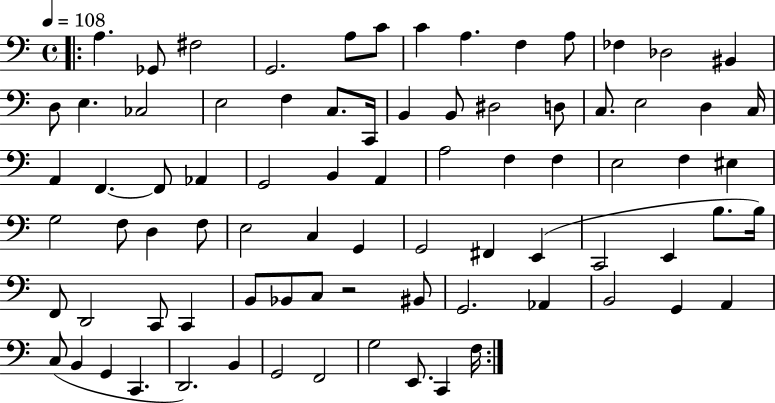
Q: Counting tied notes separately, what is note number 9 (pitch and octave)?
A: F3